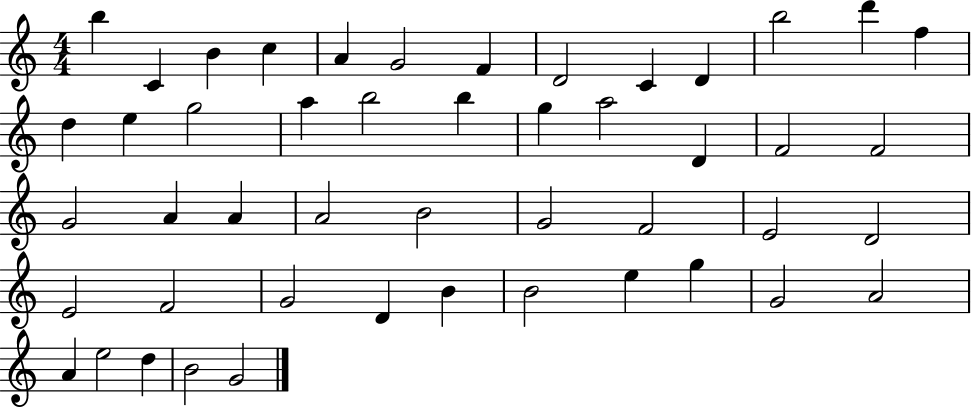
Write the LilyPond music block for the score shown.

{
  \clef treble
  \numericTimeSignature
  \time 4/4
  \key c \major
  b''4 c'4 b'4 c''4 | a'4 g'2 f'4 | d'2 c'4 d'4 | b''2 d'''4 f''4 | \break d''4 e''4 g''2 | a''4 b''2 b''4 | g''4 a''2 d'4 | f'2 f'2 | \break g'2 a'4 a'4 | a'2 b'2 | g'2 f'2 | e'2 d'2 | \break e'2 f'2 | g'2 d'4 b'4 | b'2 e''4 g''4 | g'2 a'2 | \break a'4 e''2 d''4 | b'2 g'2 | \bar "|."
}